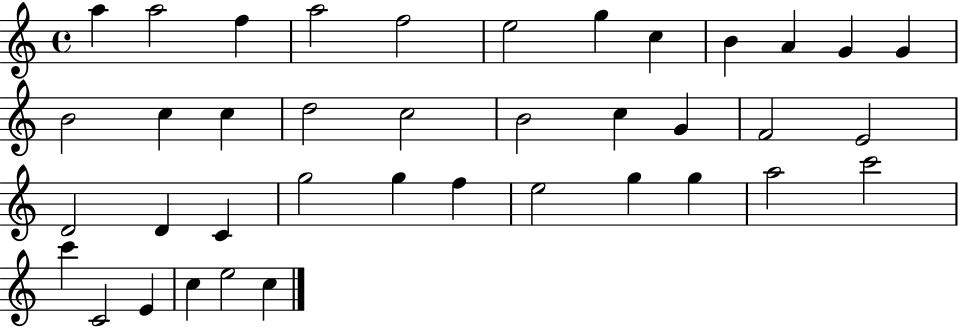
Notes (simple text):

A5/q A5/h F5/q A5/h F5/h E5/h G5/q C5/q B4/q A4/q G4/q G4/q B4/h C5/q C5/q D5/h C5/h B4/h C5/q G4/q F4/h E4/h D4/h D4/q C4/q G5/h G5/q F5/q E5/h G5/q G5/q A5/h C6/h C6/q C4/h E4/q C5/q E5/h C5/q